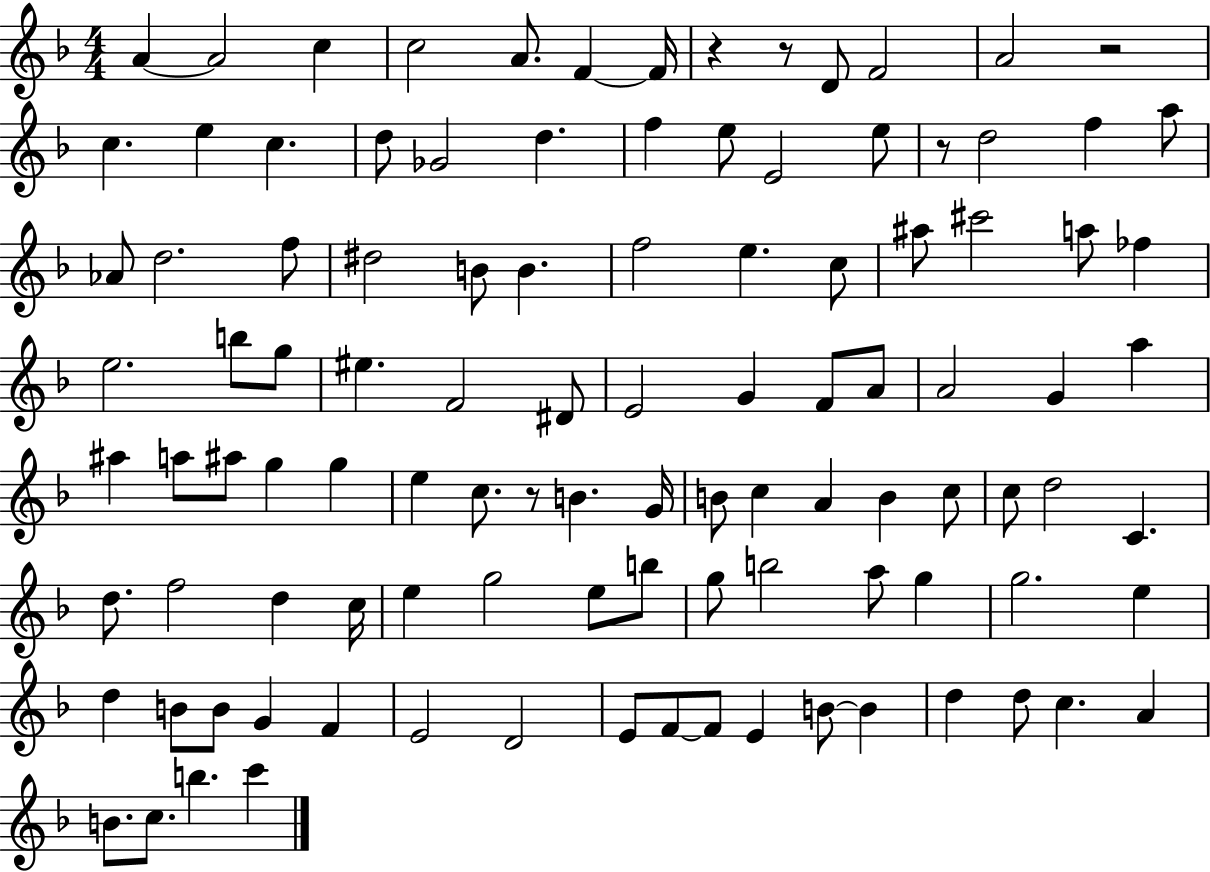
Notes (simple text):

A4/q A4/h C5/q C5/h A4/e. F4/q F4/s R/q R/e D4/e F4/h A4/h R/h C5/q. E5/q C5/q. D5/e Gb4/h D5/q. F5/q E5/e E4/h E5/e R/e D5/h F5/q A5/e Ab4/e D5/h. F5/e D#5/h B4/e B4/q. F5/h E5/q. C5/e A#5/e C#6/h A5/e Fb5/q E5/h. B5/e G5/e E#5/q. F4/h D#4/e E4/h G4/q F4/e A4/e A4/h G4/q A5/q A#5/q A5/e A#5/e G5/q G5/q E5/q C5/e. R/e B4/q. G4/s B4/e C5/q A4/q B4/q C5/e C5/e D5/h C4/q. D5/e. F5/h D5/q C5/s E5/q G5/h E5/e B5/e G5/e B5/h A5/e G5/q G5/h. E5/q D5/q B4/e B4/e G4/q F4/q E4/h D4/h E4/e F4/e F4/e E4/q B4/e B4/q D5/q D5/e C5/q. A4/q B4/e. C5/e. B5/q. C6/q